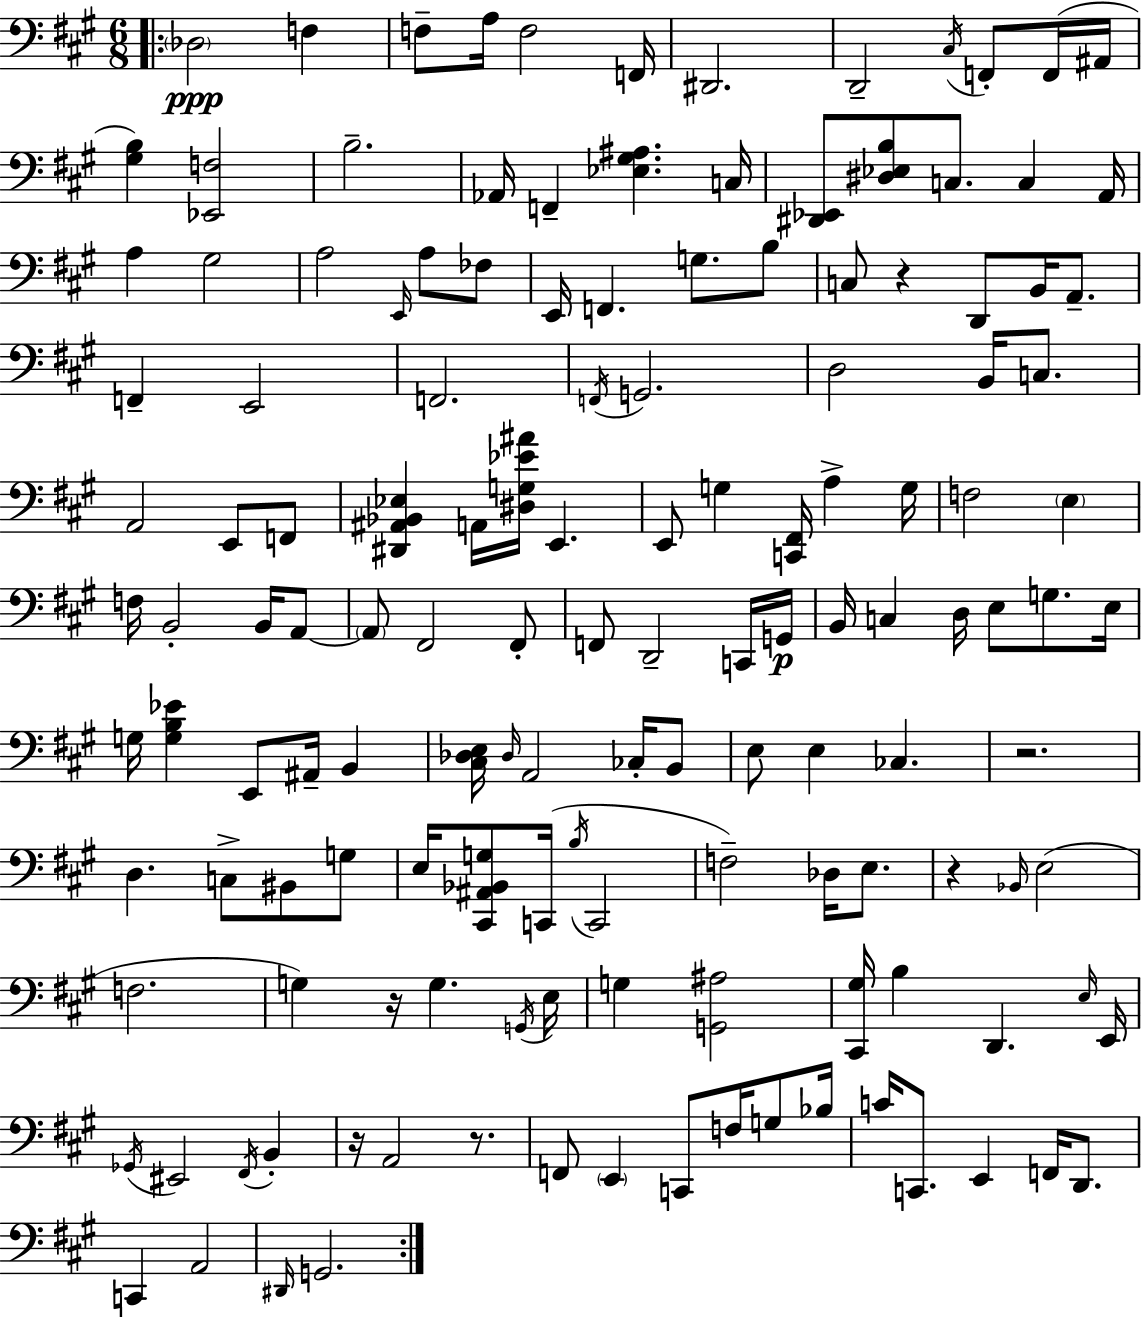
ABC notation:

X:1
T:
M:6/8
L:1/8
K:A clef=bass
|: !ppp!_D,4 =F,2 | !tenuto!=F, A,/2 =F,4 =F,,/2 | ^D,,6 | !tenuto!D,,4 {/C,/2} .=F,, (=F,,/2 ^A,,/2 |
[G,B,]2) [_E,,=F,]4 | !tenuto!B,6 | _A,,/2 !tenuto!=F,,2 [_E,G,^A,]3 =C,/2 | [^D,,_E,,] [^D,_E,B,] =C,3/2 =C,2 A,,/2 |
A,2 G,4 | A,4 {E,,/2} A, _F, | E,,/2 =F,,3 =G,3/2 B, | =C, z2 D,, B,,/2 !tenuto!A,,3/2 |
!tenuto!=F,,2 E,,4 | =F,,6 | {/=F,,/2} =G,,6 | D,4 B,,/2 =C,3/2 |
A,,4 E,, =F,, | [^D,,^A,,_B,,_E,]2 =A,,/2 [^D,=G,_E^A]/2 =E,,3 | E,, =G,2 [=C,,F,,]/2 !accent!A,2 =G,/2 | =F,4 E,2 |
=F,/2 .B,,4 B,,/2 A,,- | A,, F,,4 .F,, | =F,, !tenuto!D,,4 =C,,/2 !p!=G,,/2 | B,,/2 =C,2 D,/2 E, =G,3/2 E,/2 |
=G,/2 [=G,B,_E]2 =E,, !tenuto!^A,,/2 B,,2 | [C,_D,E,]/2 {_D,/2} A,,4 ._C,/2 B,, | E, E,2 _C,3 | z6 |
D,3 !accent!=C, ^B,, =G, | E,/2 [C,,^A,,_B,,=G,] (=C,,/2 {/=B,/2} =C,,4 | !tenuto!=F,4) _D,/2 E,3/2 | z2 {_B,,/2} (E,4 |
=F,6 | =G,2) z/2 =G,3 {/=G,,/2} E,/2 | =G,2 [=G,,^A,]4 | [C,,G,]/2 B,2 D,,3 {E,/2} E,,/2 |
{/_G,,/2} ^E,,4 {/F,,/2} .B,,2 | z/2 A,,4 z3/2 | =F,, E,,2 =C,, =F,/2 =G, _B,/2 | =C/2 =C,,3/2 E,,2 =F,,/2 D,,3/2 |
=C,,2 A,,4 | {^D,,/2} =G,,6 :|